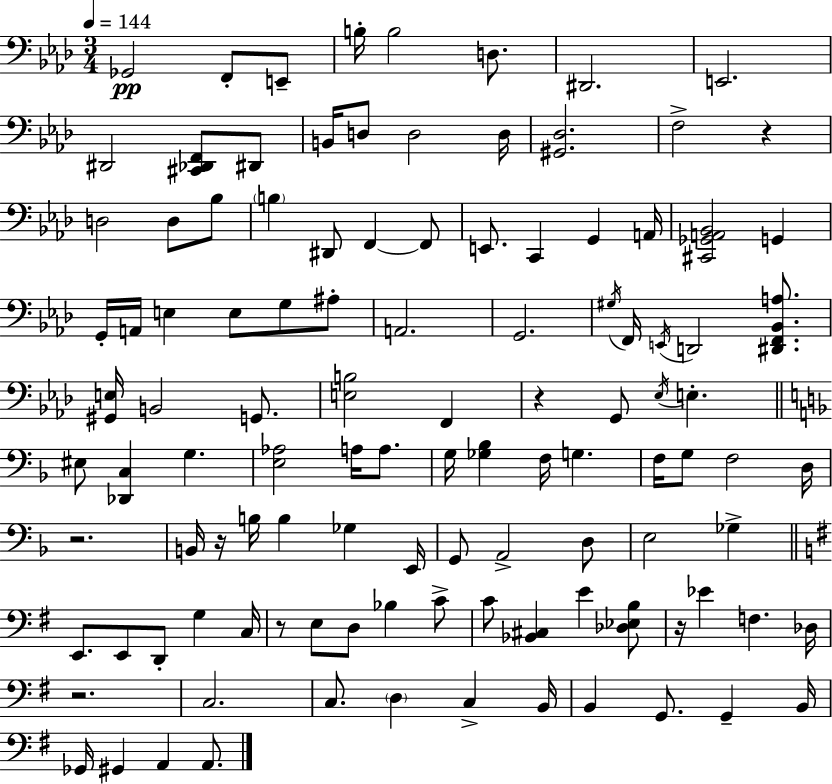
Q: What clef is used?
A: bass